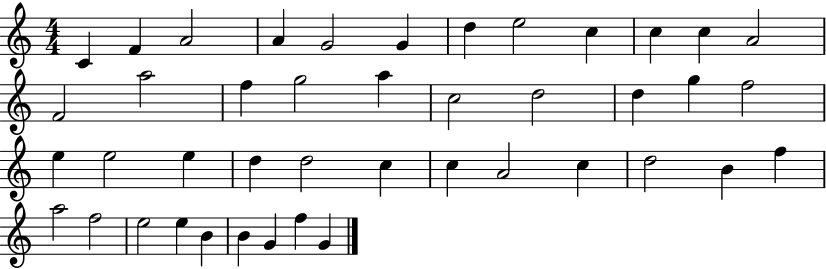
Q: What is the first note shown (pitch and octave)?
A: C4